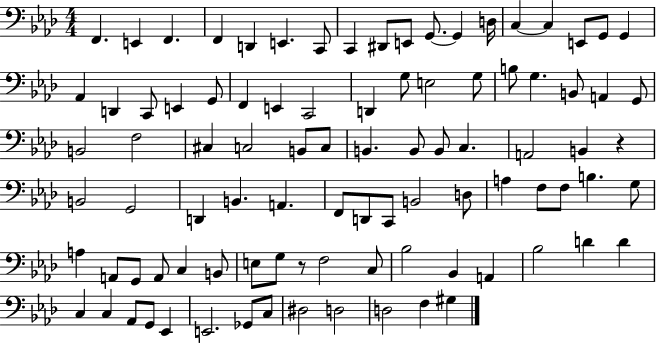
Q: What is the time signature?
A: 4/4